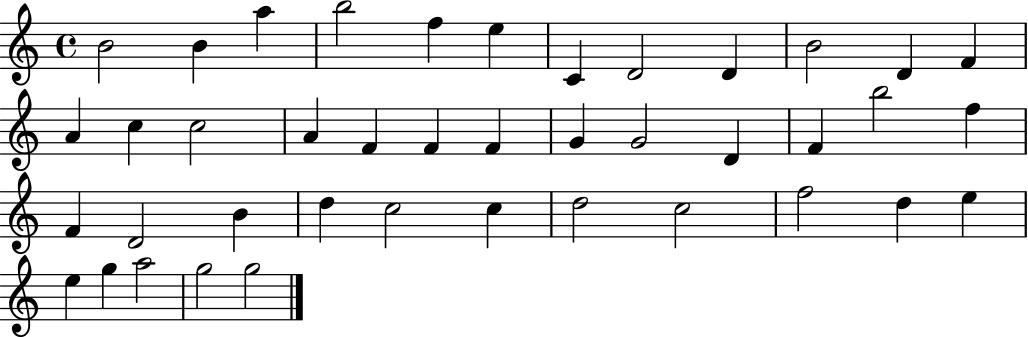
X:1
T:
M:C
L:1/8
K:C
B4 B2 a2 | b4 f2 e2 | C2 D4 D2 | B4 D2 F2 |
A2 c2 c4 | A2 F2 F2 F2 | G2 G4 D2 | F2 b4 f2 |
F2 D4 B2 | d2 c4 c2 | d4 c4 | f4 d2 e2 |
e2 g2 a4 | g4 g4 |]